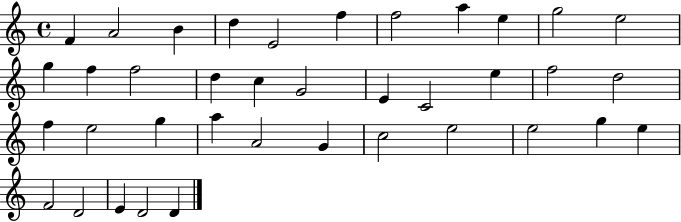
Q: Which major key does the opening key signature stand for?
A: C major